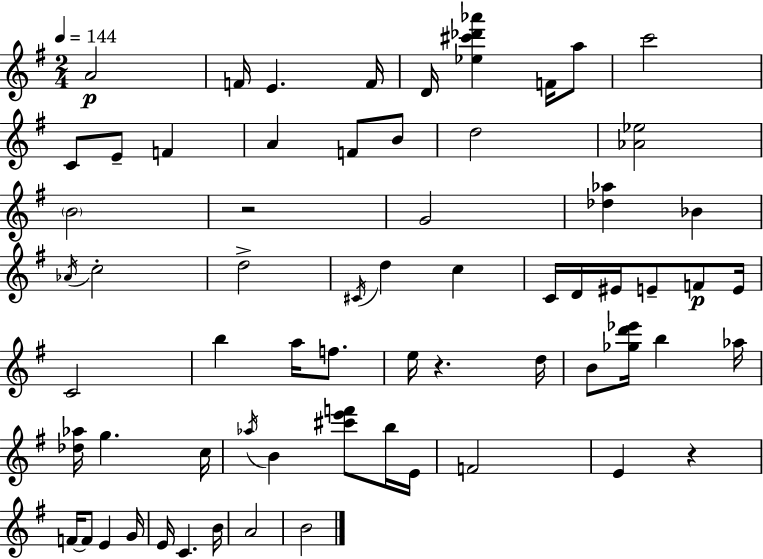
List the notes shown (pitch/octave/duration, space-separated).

A4/h F4/s E4/q. F4/s D4/s [Eb5,C#6,Db6,Ab6]/q F4/s A5/e C6/h C4/e E4/e F4/q A4/q F4/e B4/e D5/h [Ab4,Eb5]/h B4/h R/h G4/h [Db5,Ab5]/q Bb4/q {Ab4/s} C5/h D5/h {C#4/s} D5/q C5/q C4/s D4/s E#4/s E4/e F4/e E4/s C4/h B5/q A5/s F5/e. E5/s R/q. D5/s B4/e [Gb5,D6,Eb6]/s B5/q Ab5/s [Db5,Ab5]/s G5/q. C5/s {Ab5/s} B4/q [C#6,E6,F6]/e B5/s E4/s F4/h E4/q R/q F4/s F4/e E4/q G4/s E4/s C4/q. B4/s A4/h B4/h